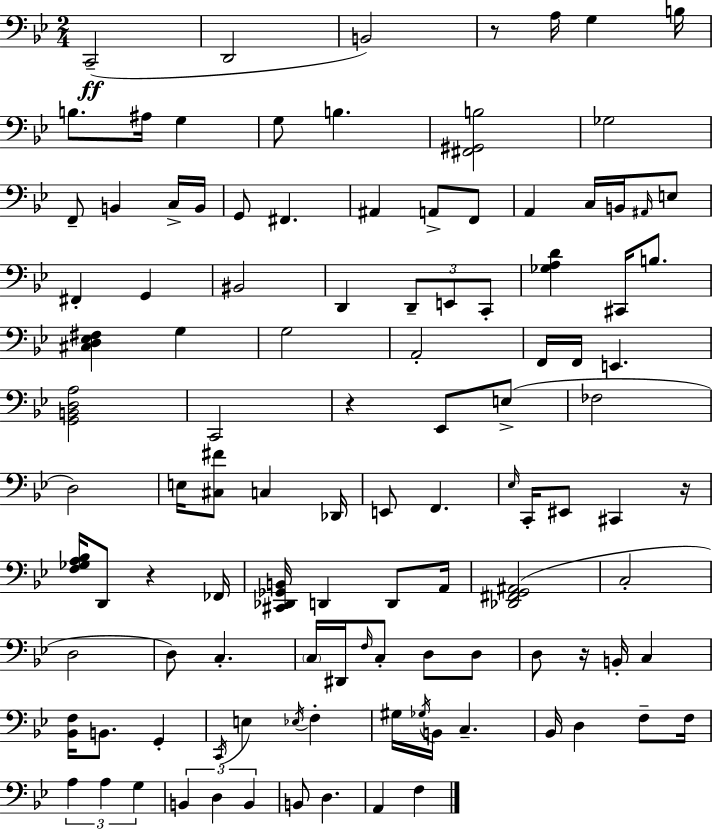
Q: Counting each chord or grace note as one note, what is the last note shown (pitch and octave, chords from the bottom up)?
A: F3